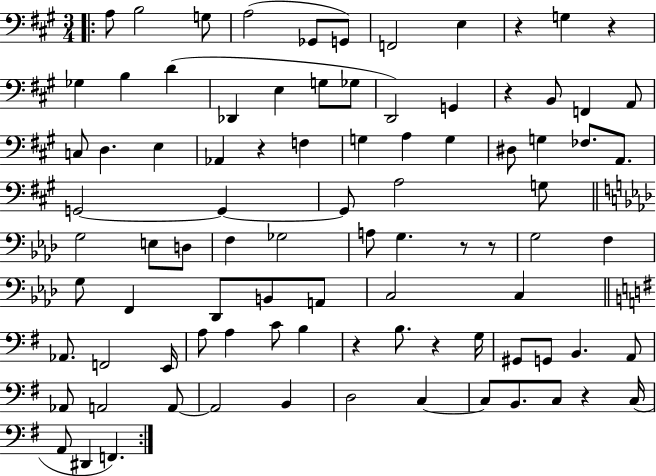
X:1
T:
M:3/4
L:1/8
K:A clef=bass
|: A, B,4 =G, | (A,4 _G,, =G,,) | =F,,4 E,2 | z2 =G,2 z2 |
_G,2 B,2 (D2 | _D,,2 E,2 =G, _G, | D,,4) =G,,2 | z2 B,, =F,,2 A,, |
=C, D,3 E,2 | _A,,2 z2 =F,2 | =G,2 A,2 =G,2 | ^D, =G,2 _F,3/2 A,,3/2 |
=G,,4- =G,,2- | =G,, A,4 =G, ||
K:Ab clef=bass
G,4 =E, =D, | F,2 _G,4 | =A, G,3 z z | G,4 F,2 |
G, F,,2 D,, =B,, =A,, | C,4 C,2 ||
K:G clef=bass
_A,,3/2 =F,,4 E,,/2 | A, A,2 C B,2 | z2 B,3/2 z2 G,/2 | ^G,, =G,, B,,3 A,, |
_A,, =A,,4 =A,,- | A,,4 B,,2 | D,4 C,2- | C, B,,3/2 C, z2 (C,/2 |
A,, ^D,,2 =F,,3) :|